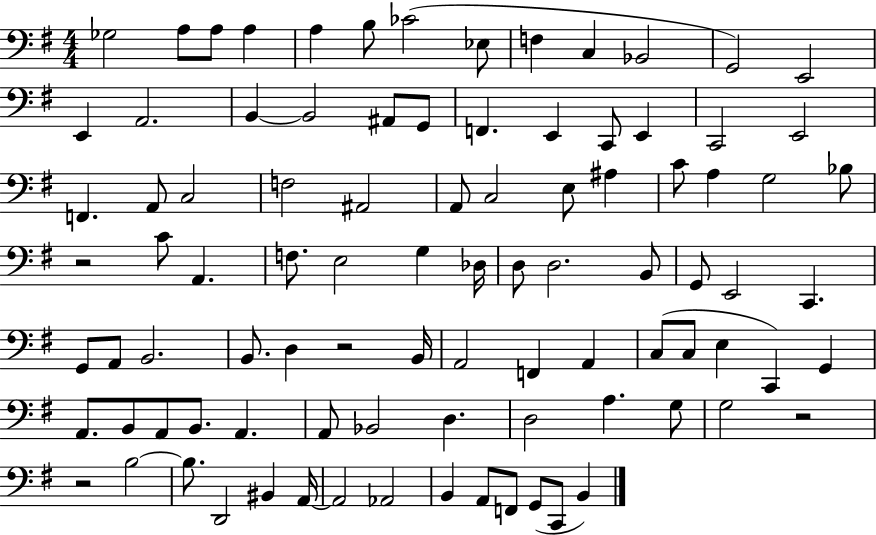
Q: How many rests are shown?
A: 4